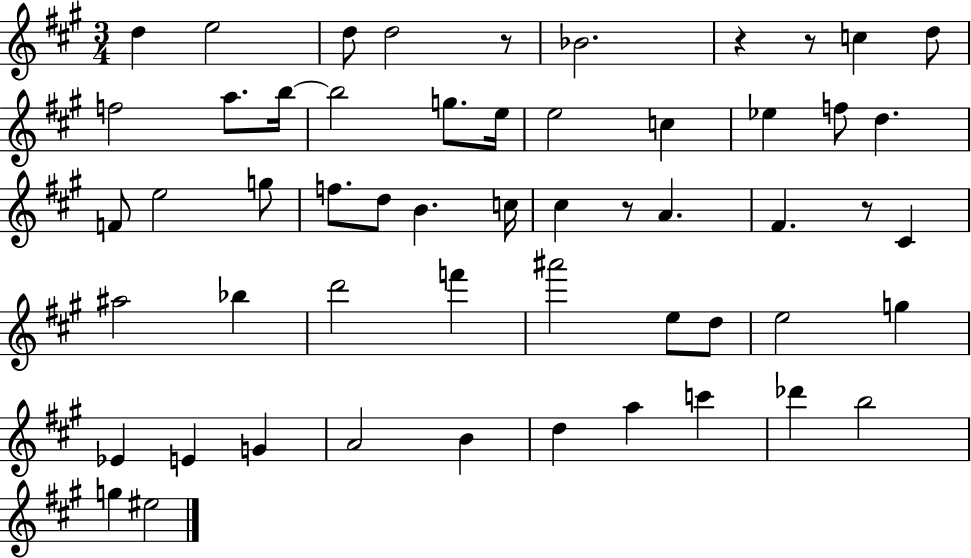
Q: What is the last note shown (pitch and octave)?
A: E#5